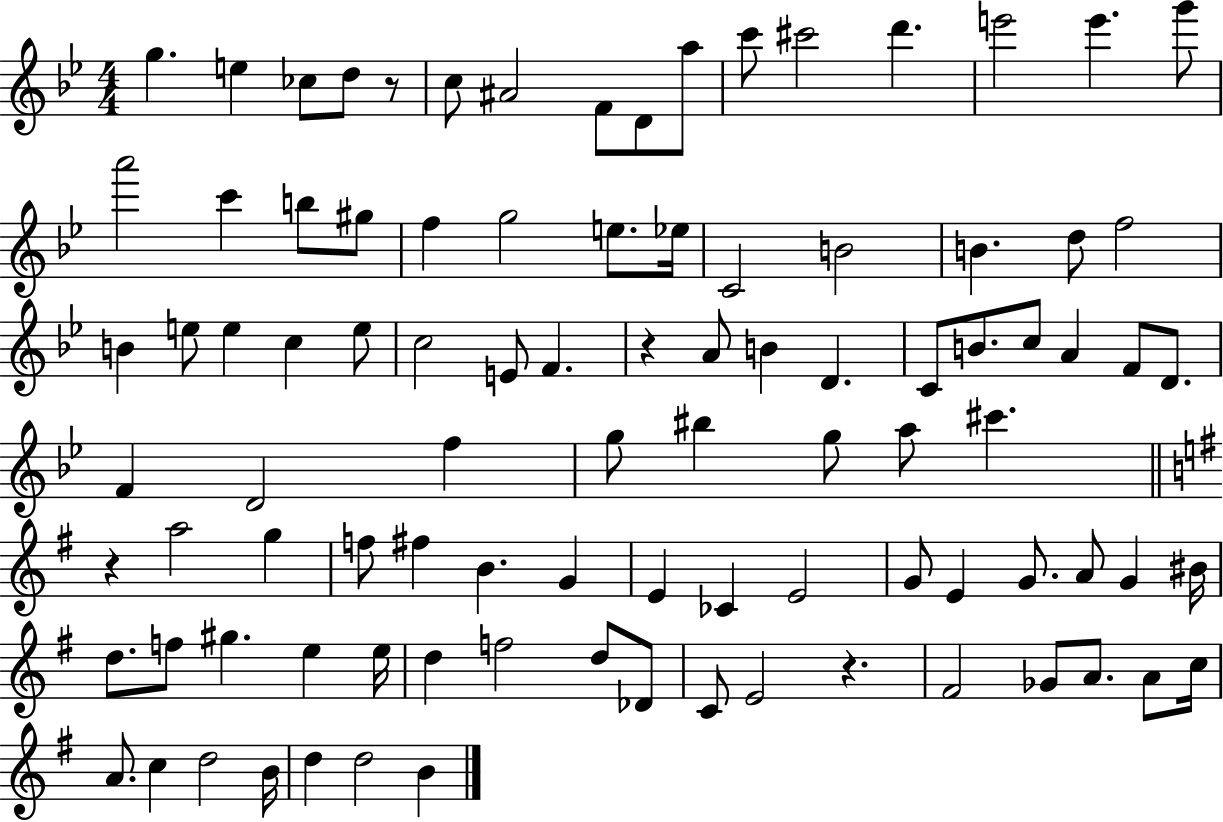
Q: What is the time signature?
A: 4/4